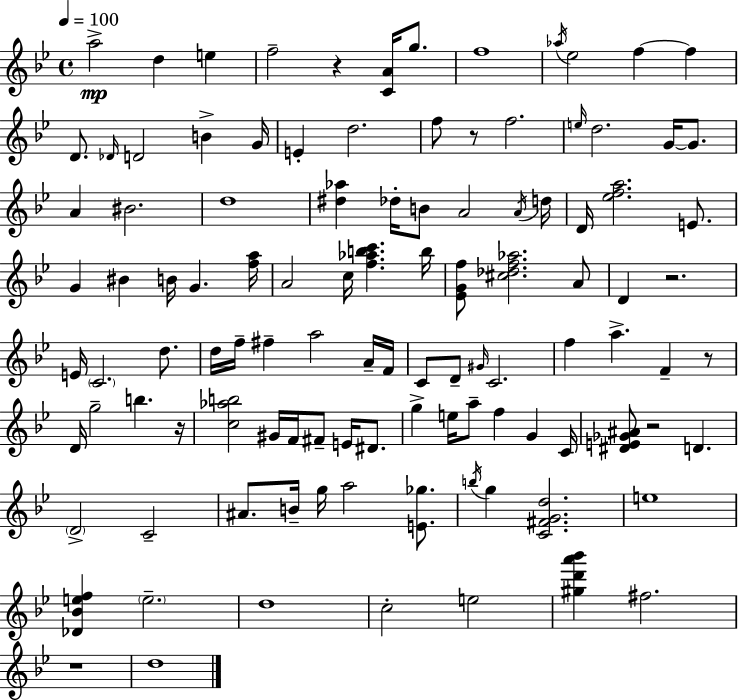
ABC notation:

X:1
T:
M:C
L:1/8
Q:1/4=100
K:Bb
!mp!!accent!a4 d2 =e2 | !tenuto!f4 z2 [CA]/2 g3/2 | f8 | {/_a/2} e4 f2- f2 |
D3/2 {_D/2} =D4 !accent!=B2 G/2 | .=E2 d6 | f z f6 | {=e/2} d6 G/2- G3/2 |
A2 ^B6 | d8 | [^d_a]2 ._d/2 =B =A4 {/=A/2} =d/2 | D/2 [efa]6 =E3/2 |
G2 ^B2 =B/2 G3 [fa]/2 | A4 c/2 [f_a=bc']3 =b/2 | [EGf] [^c_df_a]6 =A | D2 z6 |
=E/2 C6 d3/2 | d/2 !tenuto!f/2 !tenuto!^f2 a4 !tenuto!A/2 =F/2 | C !tenuto!D {^G/2} C6 | f2 !accent!a3 !tenuto!F2 z |
D/2 !tenuto!g4 =b3 z/2 | [c_a=b]4 ^G/2 F/2 !tenuto!^F =E/2 ^D3/2 | !accent!g2 =e/2 !tenuto!a f2 G2 C/2 | [^D=E_G^A] z4 =D3 |
!accent!D4 !tenuto!C4 | ^A3/2 !tenuto!=B/2 g/2 =a4 [=E_g]3/2 | {/=b/2} g2 [C^FGd]6 | =e8 |
[_DB=ef]2 !tenuto!=e6 | d8 | .c4 =e4 | [^gd'a'b']2 ^f6 |
z8 | d8 |]